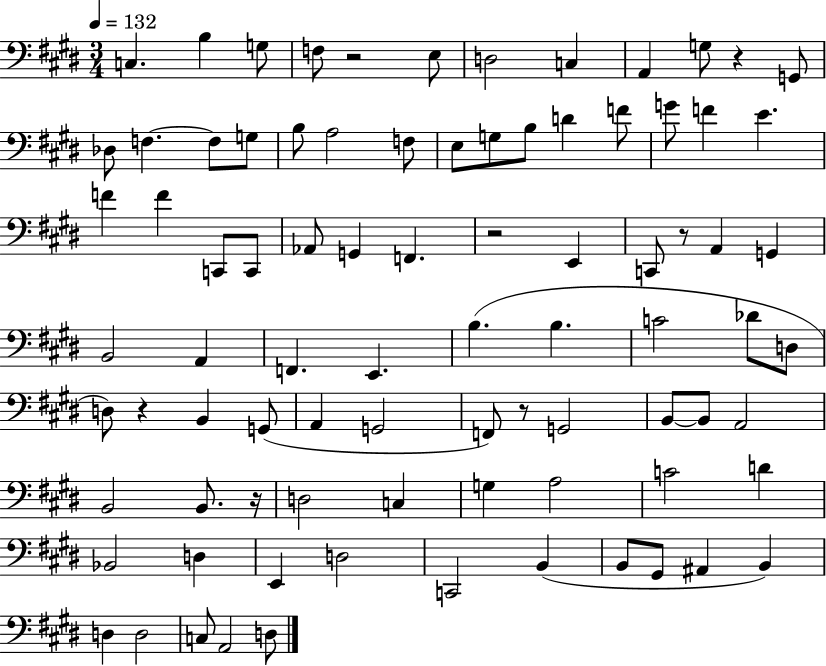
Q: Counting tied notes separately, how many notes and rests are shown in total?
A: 85